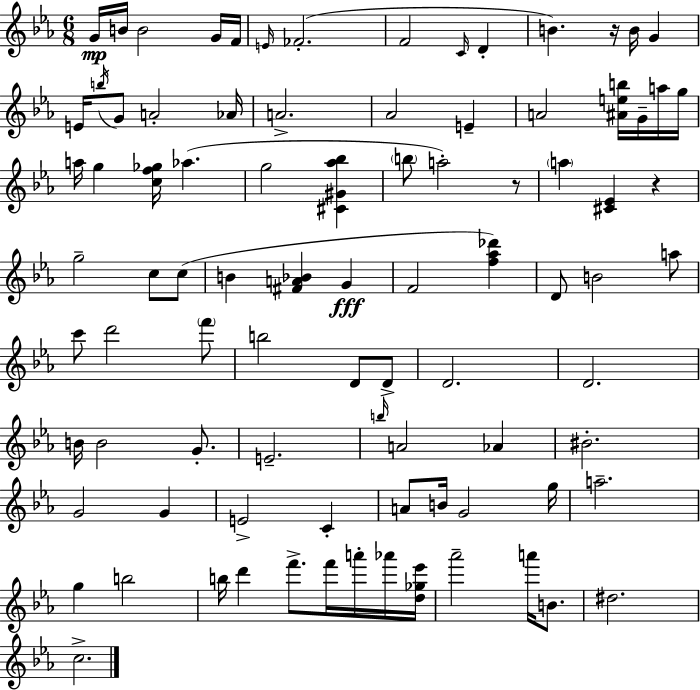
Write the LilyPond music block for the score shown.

{
  \clef treble
  \numericTimeSignature
  \time 6/8
  \key c \minor
  g'16\mp b'16 b'2 g'16 f'16 | \grace { e'16 }( fes'2.-. | f'2 \grace { c'16 } d'4-. | b'4.) r16 b'16 g'4 | \break e'16 \acciaccatura { b''16 } g'8 a'2-. aes'16 | a'2.-> | aes'2 e'4-- | a'2 <ais' e'' b''>16 g'16-- a''16 g''16 | \break a''16 g''4 <c'' f'' ges''>16 aes''4.( | g''2 <cis' gis' aes'' bes''>4 | \parenthesize b''8 a''2-.) r8 | \parenthesize a''4 <cis' ees'>4 r4 | \break g''2-- c''8 c''8( | b'4 <fis' a' bes'>4 g'4\fff | f'2 <f'' aes'' des'''>4) | d'8 b'2 a''8 | \break c'''8 d'''2 \parenthesize f'''8 | b''2 d'8 d'8-> | d'2. | d'2. | \break b'16 b'2 g'8.-. | e'2.-- | \grace { b''16 } a'2 aes'4 | bis'2.-. | \break g'2 g'4 | e'2-> c'4-. | a'8 b'16 g'2 g''16 | a''2.-- | \break g''4 b''2 | b''16 d'''4 f'''8.-> f'''16 a'''16-. aes'''16 <d'' ges'' ees'''>16 | aes'''2-- a'''16 b'8. | dis''2. | \break c''2.-> | \bar "|."
}